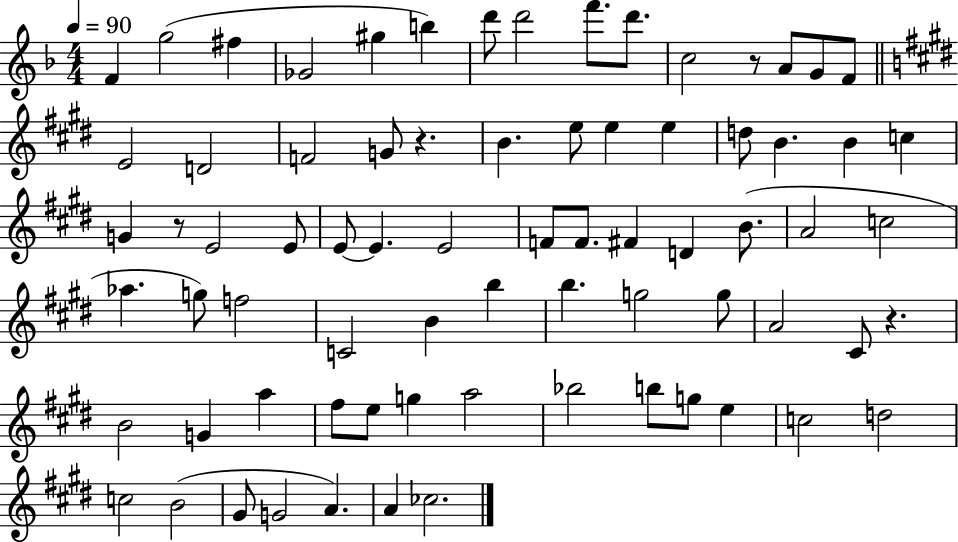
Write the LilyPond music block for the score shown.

{
  \clef treble
  \numericTimeSignature
  \time 4/4
  \key f \major
  \tempo 4 = 90
  f'4 g''2( fis''4 | ges'2 gis''4 b''4) | d'''8 d'''2 f'''8. d'''8. | c''2 r8 a'8 g'8 f'8 | \break \bar "||" \break \key e \major e'2 d'2 | f'2 g'8 r4. | b'4. e''8 e''4 e''4 | d''8 b'4. b'4 c''4 | \break g'4 r8 e'2 e'8 | e'8~ e'4. e'2 | f'8 f'8. fis'4 d'4 b'8.( | a'2 c''2 | \break aes''4. g''8) f''2 | c'2 b'4 b''4 | b''4. g''2 g''8 | a'2 cis'8 r4. | \break b'2 g'4 a''4 | fis''8 e''8 g''4 a''2 | bes''2 b''8 g''8 e''4 | c''2 d''2 | \break c''2 b'2( | gis'8 g'2 a'4.) | a'4 ces''2. | \bar "|."
}